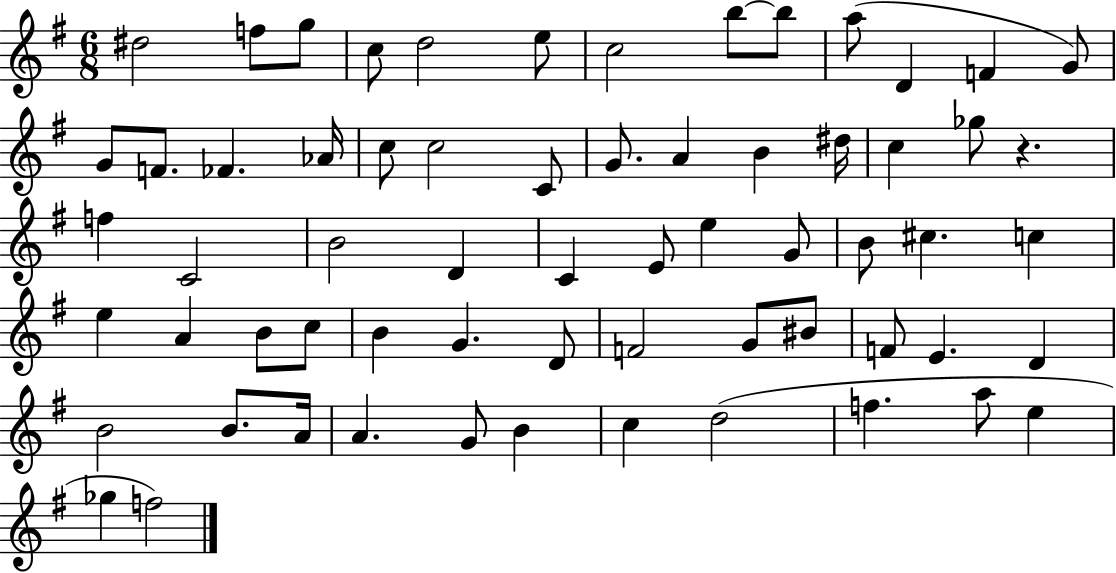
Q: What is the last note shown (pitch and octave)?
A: F5